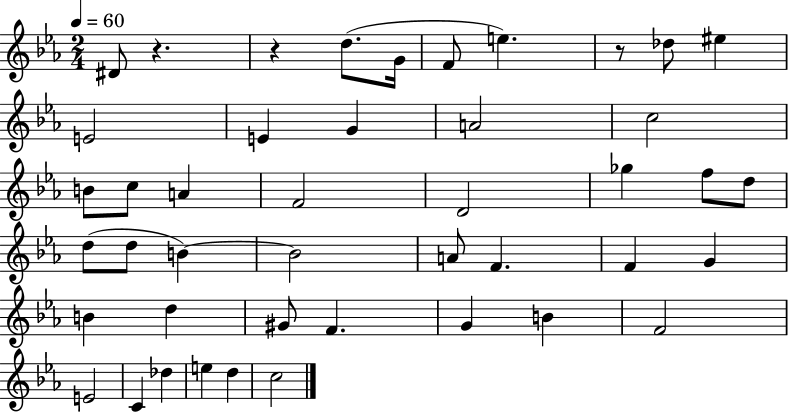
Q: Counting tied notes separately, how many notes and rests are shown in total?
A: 44